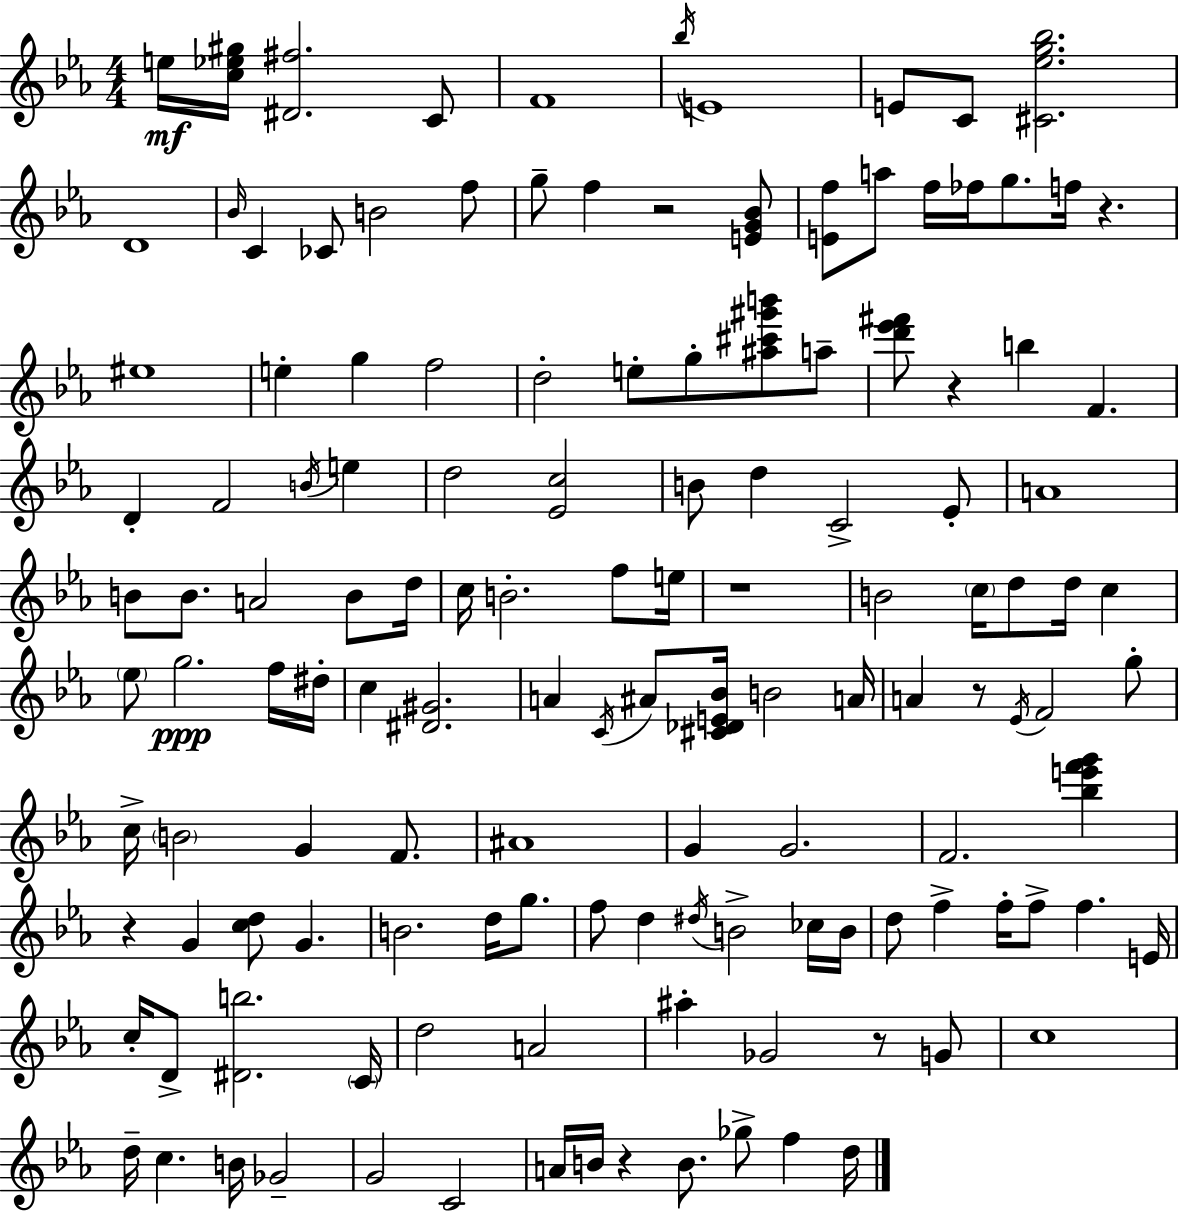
E5/s [C5,Eb5,G#5]/s [D#4,F#5]/h. C4/e F4/w {Bb5/s} E4/w E4/e C4/e [C#4,Eb5,G5,Bb5]/h. D4/w {Bb4/s} C4/q Cb4/e B4/h F5/e G5/e F5/q R/h [E4,G4,Bb4]/e [E4,F5]/e A5/e F5/s Fb5/s G5/e. F5/s R/q. E#5/w E5/q G5/q F5/h D5/h E5/e G5/e [A#5,C#6,G#6,B6]/e A5/e [D6,Eb6,F#6]/e R/q B5/q F4/q. D4/q F4/h {B4/s} E5/q D5/h [Eb4,C5]/h B4/e D5/q C4/h Eb4/e A4/w B4/e B4/e. A4/h B4/e D5/s C5/s B4/h. F5/e E5/s R/w B4/h C5/s D5/e D5/s C5/q Eb5/e G5/h. F5/s D#5/s C5/q [D#4,G#4]/h. A4/q {C4/s} A#4/e [C#4,Db4,E4,Bb4]/s B4/h A4/s A4/q R/e {Eb4/s} F4/h G5/e C5/s B4/h G4/q F4/e. A#4/w G4/q G4/h. F4/h. [Bb5,E6,F6,G6]/q R/q G4/q [C5,D5]/e G4/q. B4/h. D5/s G5/e. F5/e D5/q {D#5/s} B4/h Cb5/s B4/s D5/e F5/q F5/s F5/e F5/q. E4/s C5/s D4/e [D#4,B5]/h. C4/s D5/h A4/h A#5/q Gb4/h R/e G4/e C5/w D5/s C5/q. B4/s Gb4/h G4/h C4/h A4/s B4/s R/q B4/e. Gb5/e F5/q D5/s